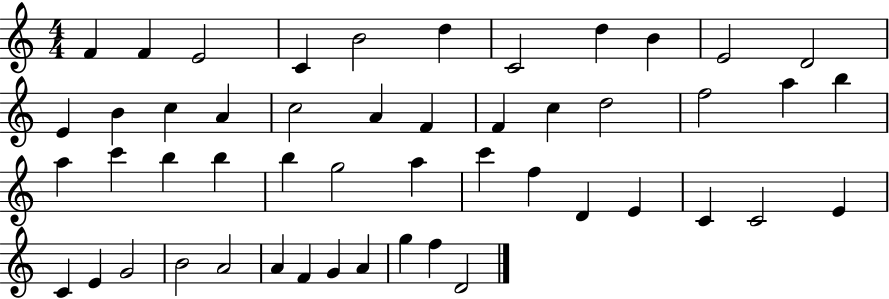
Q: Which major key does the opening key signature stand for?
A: C major